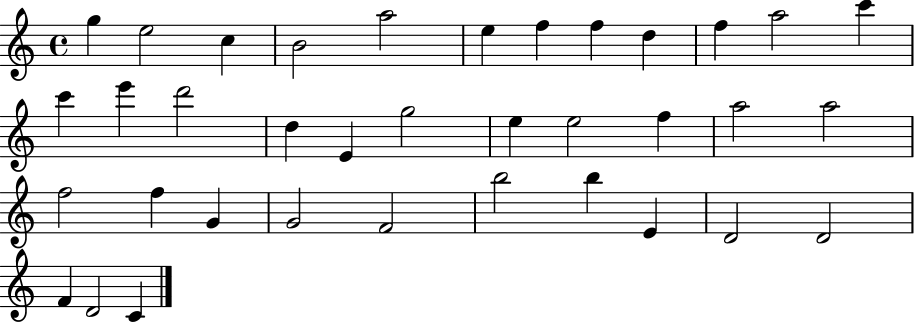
G5/q E5/h C5/q B4/h A5/h E5/q F5/q F5/q D5/q F5/q A5/h C6/q C6/q E6/q D6/h D5/q E4/q G5/h E5/q E5/h F5/q A5/h A5/h F5/h F5/q G4/q G4/h F4/h B5/h B5/q E4/q D4/h D4/h F4/q D4/h C4/q